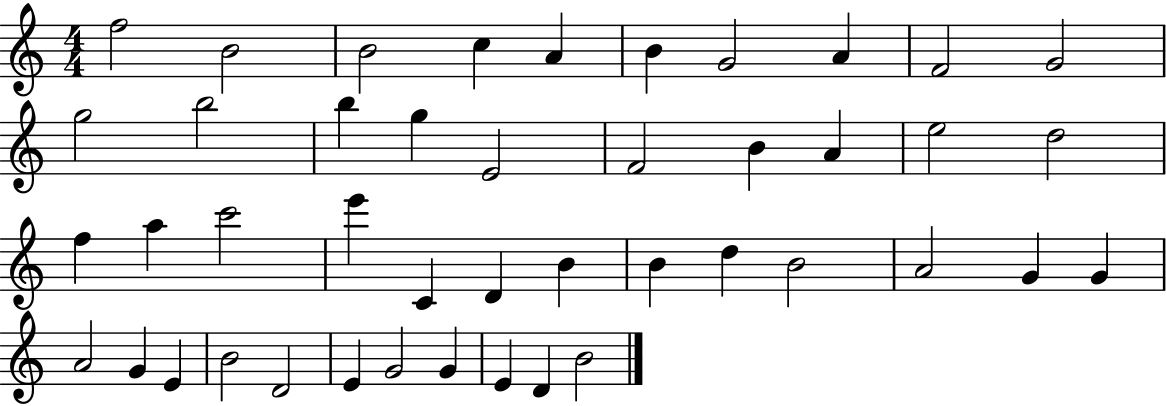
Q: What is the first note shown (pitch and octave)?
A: F5